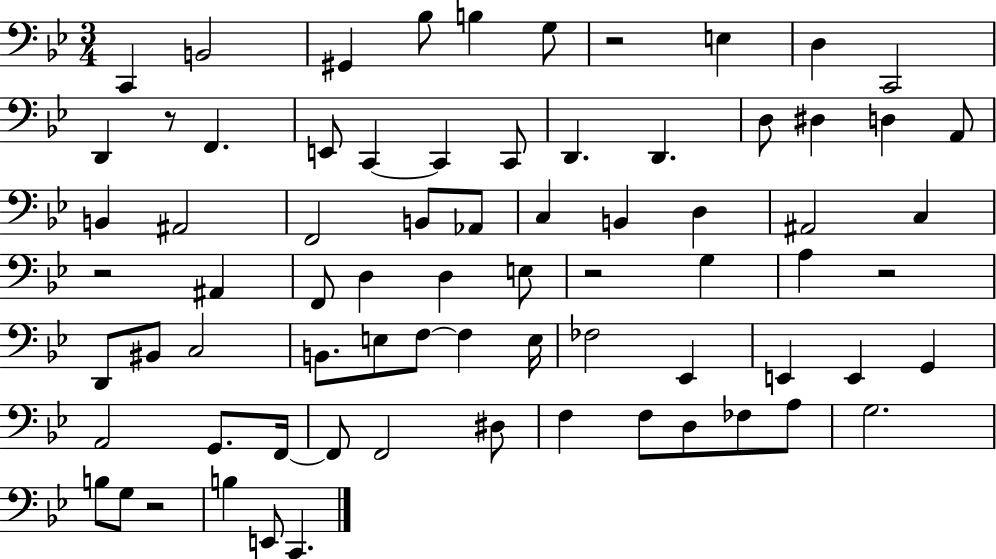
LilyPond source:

{
  \clef bass
  \numericTimeSignature
  \time 3/4
  \key bes \major
  c,4 b,2 | gis,4 bes8 b4 g8 | r2 e4 | d4 c,2 | \break d,4 r8 f,4. | e,8 c,4~ c,4 c,8 | d,4. d,4. | d8 dis4 d4 a,8 | \break b,4 ais,2 | f,2 b,8 aes,8 | c4 b,4 d4 | ais,2 c4 | \break r2 ais,4 | f,8 d4 d4 e8 | r2 g4 | a4 r2 | \break d,8 bis,8 c2 | b,8. e8 f8~ f4 e16 | fes2 ees,4 | e,4 e,4 g,4 | \break a,2 g,8. f,16~ | f,8 f,2 dis8 | f4 f8 d8 fes8 a8 | g2. | \break b8 g8 r2 | b4 e,8 c,4. | \bar "|."
}